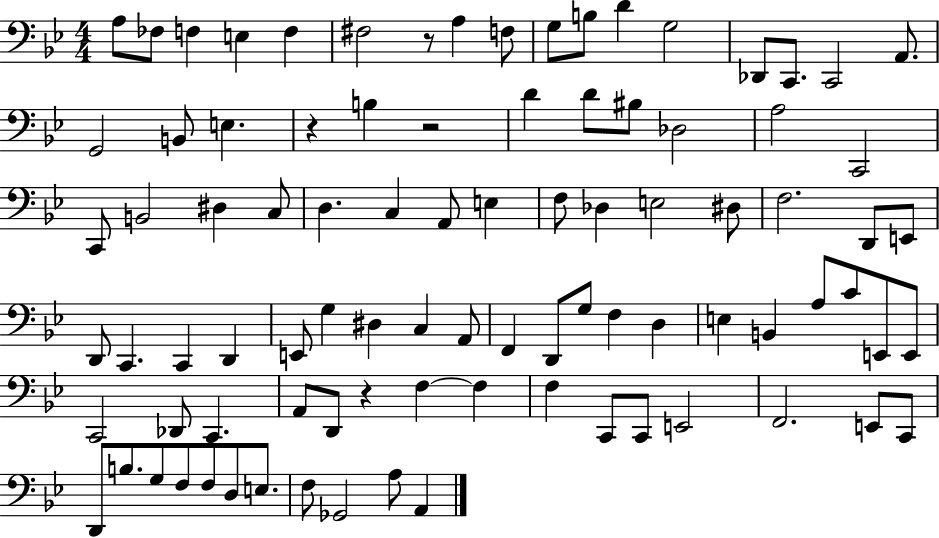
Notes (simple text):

A3/e Fb3/e F3/q E3/q F3/q F#3/h R/e A3/q F3/e G3/e B3/e D4/q G3/h Db2/e C2/e. C2/h A2/e. G2/h B2/e E3/q. R/q B3/q R/h D4/q D4/e B#3/e Db3/h A3/h C2/h C2/e B2/h D#3/q C3/e D3/q. C3/q A2/e E3/q F3/e Db3/q E3/h D#3/e F3/h. D2/e E2/e D2/e C2/q. C2/q D2/q E2/e G3/q D#3/q C3/q A2/e F2/q D2/e G3/e F3/q D3/q E3/q B2/q A3/e C4/e E2/e E2/e C2/h Db2/e C2/q. A2/e D2/e R/q F3/q F3/q F3/q C2/e C2/e E2/h F2/h. E2/e C2/e D2/e B3/e. G3/e F3/e F3/e D3/e E3/e. F3/e Gb2/h A3/e A2/q